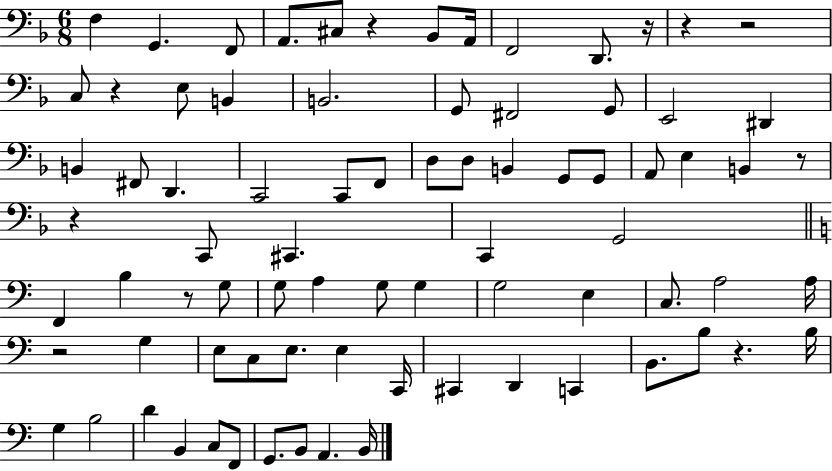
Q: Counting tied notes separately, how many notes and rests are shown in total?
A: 80